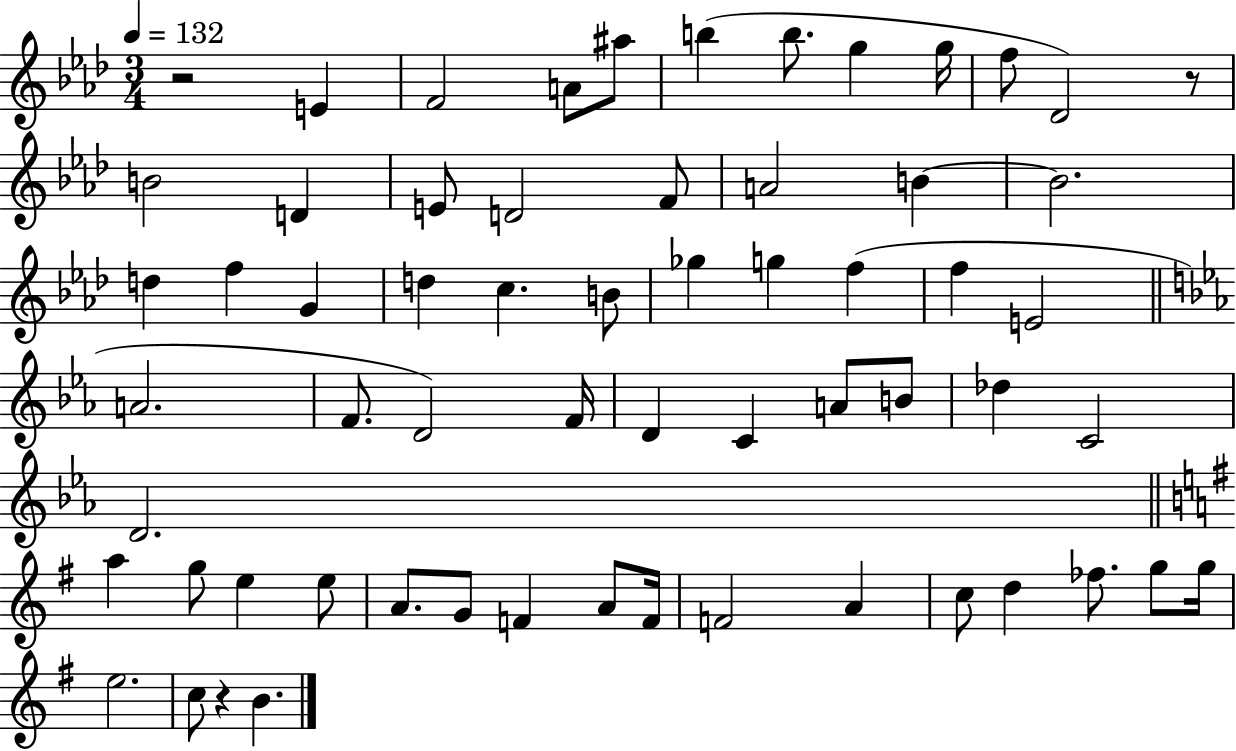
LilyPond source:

{
  \clef treble
  \numericTimeSignature
  \time 3/4
  \key aes \major
  \tempo 4 = 132
  r2 e'4 | f'2 a'8 ais''8 | b''4( b''8. g''4 g''16 | f''8 des'2) r8 | \break b'2 d'4 | e'8 d'2 f'8 | a'2 b'4~ | b'2. | \break d''4 f''4 g'4 | d''4 c''4. b'8 | ges''4 g''4 f''4( | f''4 e'2 | \break \bar "||" \break \key ees \major a'2. | f'8. d'2) f'16 | d'4 c'4 a'8 b'8 | des''4 c'2 | \break d'2. | \bar "||" \break \key e \minor a''4 g''8 e''4 e''8 | a'8. g'8 f'4 a'8 f'16 | f'2 a'4 | c''8 d''4 fes''8. g''8 g''16 | \break e''2. | c''8 r4 b'4. | \bar "|."
}